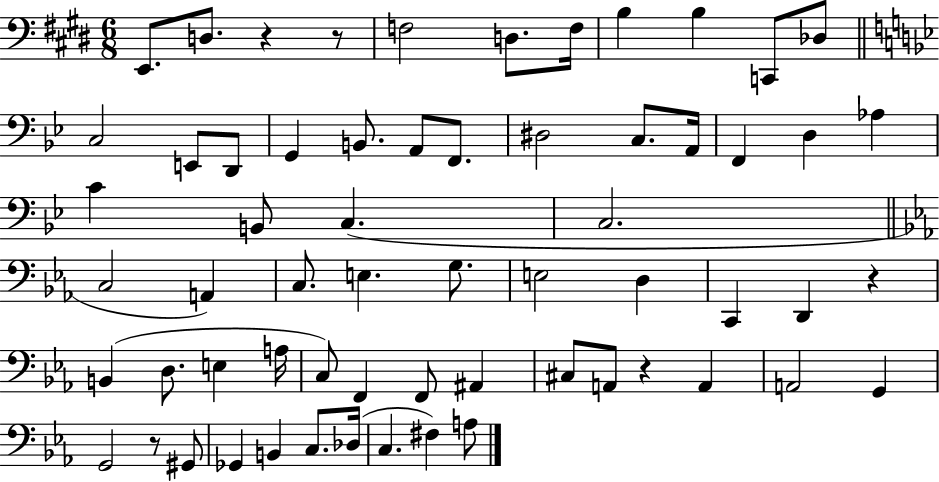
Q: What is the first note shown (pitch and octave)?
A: E2